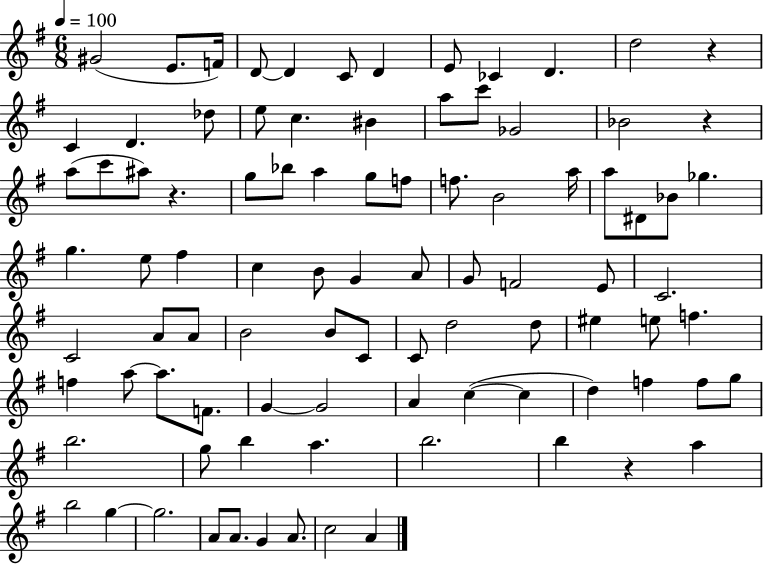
{
  \clef treble
  \numericTimeSignature
  \time 6/8
  \key g \major
  \tempo 4 = 100
  gis'2( e'8. f'16) | d'8~ d'4 c'8 d'4 | e'8 ces'4 d'4. | d''2 r4 | \break c'4 d'4. des''8 | e''8 c''4. bis'4 | a''8 c'''8 ges'2 | bes'2 r4 | \break a''8( c'''8 ais''8) r4. | g''8 bes''8 a''4 g''8 f''8 | f''8. b'2 a''16 | a''8 dis'8 bes'8 ges''4. | \break g''4. e''8 fis''4 | c''4 b'8 g'4 a'8 | g'8 f'2 e'8 | c'2. | \break c'2 a'8 a'8 | b'2 b'8 c'8 | c'8 d''2 d''8 | eis''4 e''8 f''4. | \break f''4 a''8~ a''8. f'8. | g'4~ g'2 | a'4 c''4~( c''4 | d''4) f''4 f''8 g''8 | \break b''2. | g''8 b''4 a''4. | b''2. | b''4 r4 a''4 | \break b''2 g''4~ | g''2. | a'8 a'8. g'4 a'8. | c''2 a'4 | \break \bar "|."
}